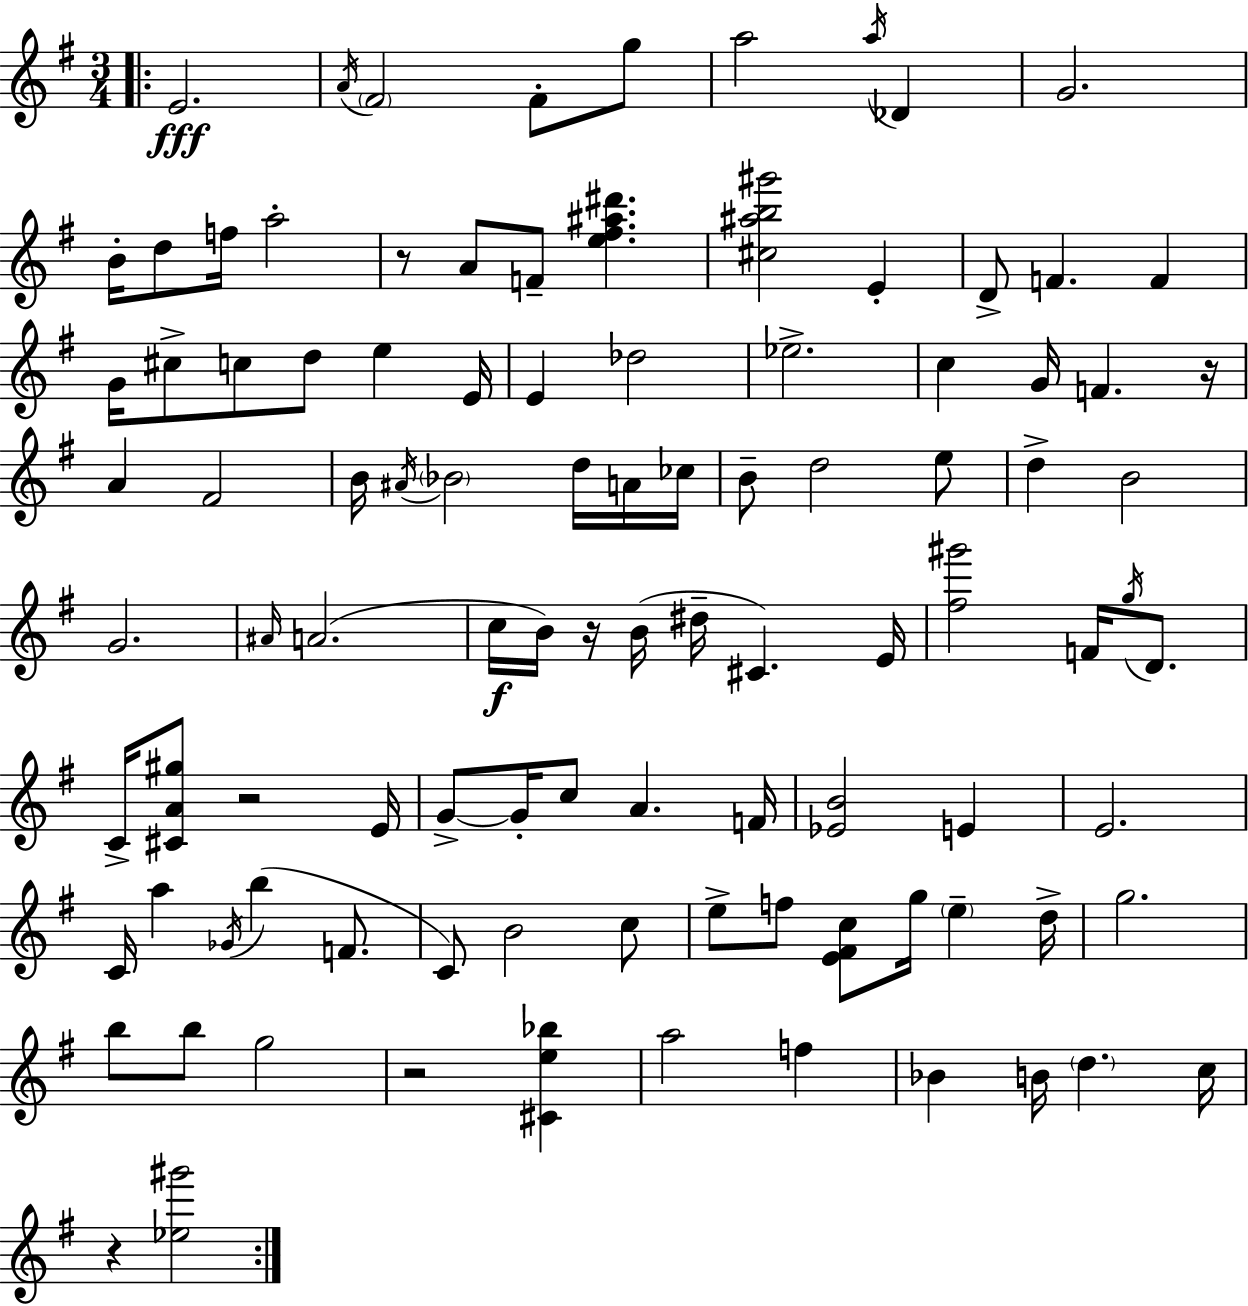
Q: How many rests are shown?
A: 6